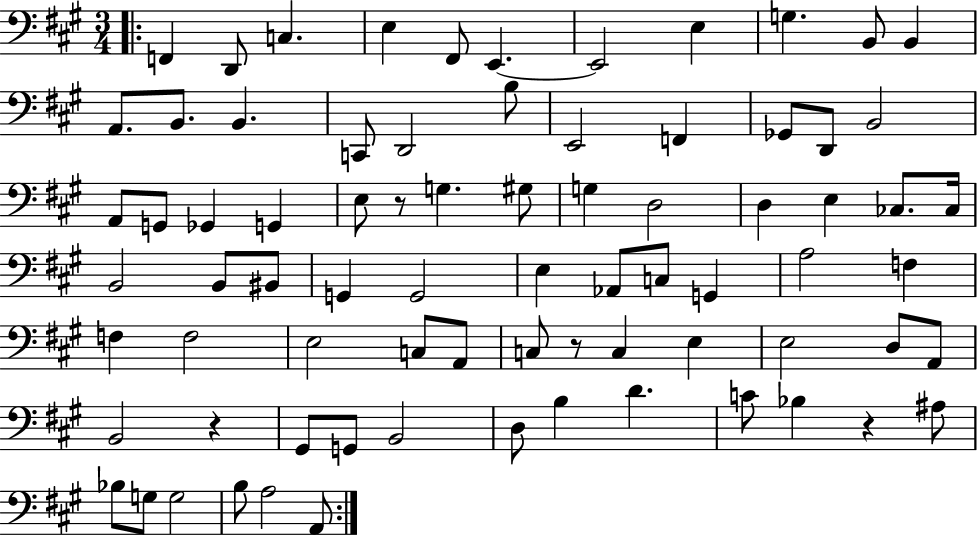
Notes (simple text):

F2/q D2/e C3/q. E3/q F#2/e E2/q. E2/h E3/q G3/q. B2/e B2/q A2/e. B2/e. B2/q. C2/e D2/h B3/e E2/h F2/q Gb2/e D2/e B2/h A2/e G2/e Gb2/q G2/q E3/e R/e G3/q. G#3/e G3/q D3/h D3/q E3/q Cb3/e. Cb3/s B2/h B2/e B#2/e G2/q G2/h E3/q Ab2/e C3/e G2/q A3/h F3/q F3/q F3/h E3/h C3/e A2/e C3/e R/e C3/q E3/q E3/h D3/e A2/e B2/h R/q G#2/e G2/e B2/h D3/e B3/q D4/q. C4/e Bb3/q R/q A#3/e Bb3/e G3/e G3/h B3/e A3/h A2/e